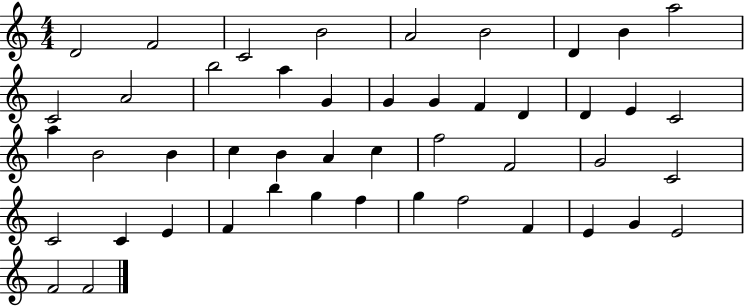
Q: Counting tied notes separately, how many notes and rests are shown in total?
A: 47